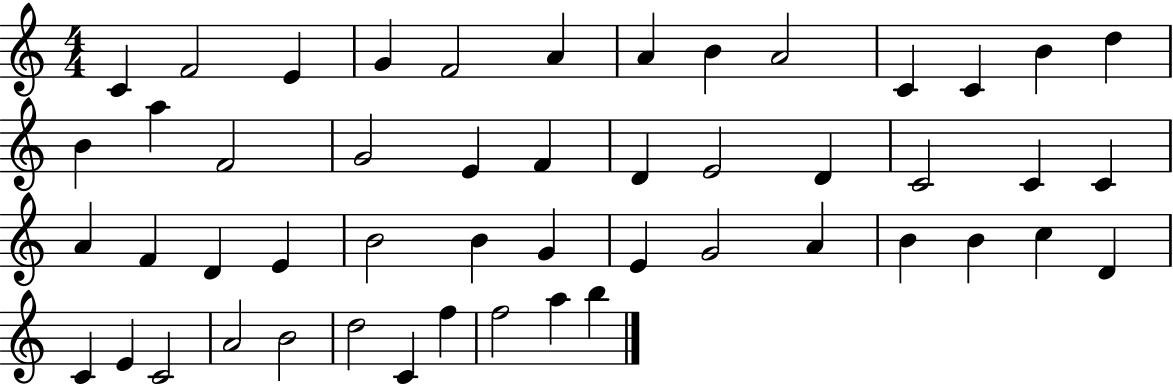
C4/q F4/h E4/q G4/q F4/h A4/q A4/q B4/q A4/h C4/q C4/q B4/q D5/q B4/q A5/q F4/h G4/h E4/q F4/q D4/q E4/h D4/q C4/h C4/q C4/q A4/q F4/q D4/q E4/q B4/h B4/q G4/q E4/q G4/h A4/q B4/q B4/q C5/q D4/q C4/q E4/q C4/h A4/h B4/h D5/h C4/q F5/q F5/h A5/q B5/q